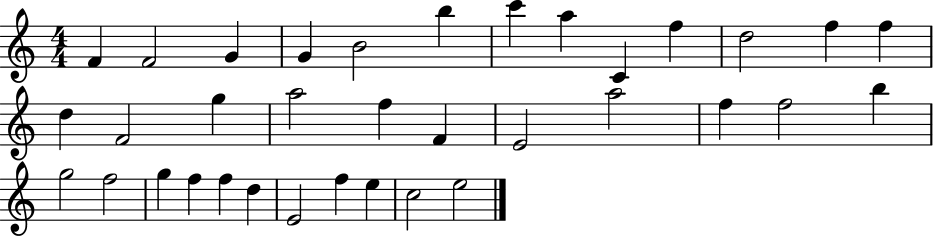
F4/q F4/h G4/q G4/q B4/h B5/q C6/q A5/q C4/q F5/q D5/h F5/q F5/q D5/q F4/h G5/q A5/h F5/q F4/q E4/h A5/h F5/q F5/h B5/q G5/h F5/h G5/q F5/q F5/q D5/q E4/h F5/q E5/q C5/h E5/h